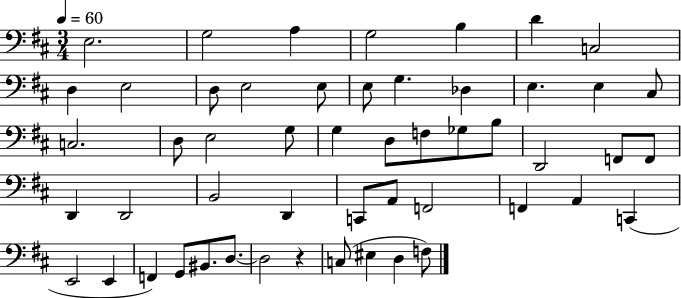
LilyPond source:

{
  \clef bass
  \numericTimeSignature
  \time 3/4
  \key d \major
  \tempo 4 = 60
  e2. | g2 a4 | g2 b4 | d'4 c2 | \break d4 e2 | d8 e2 e8 | e8 g4. des4 | e4. e4 cis8 | \break c2. | d8 e2 g8 | g4 d8 f8 ges8 b8 | d,2 f,8 f,8 | \break d,4 d,2 | b,2 d,4 | c,8 a,8 f,2 | f,4 a,4 c,4( | \break e,2 e,4 | f,4) g,8 bis,8. d8.~ | d2 r4 | c8( eis4 d4 f8) | \break \bar "|."
}